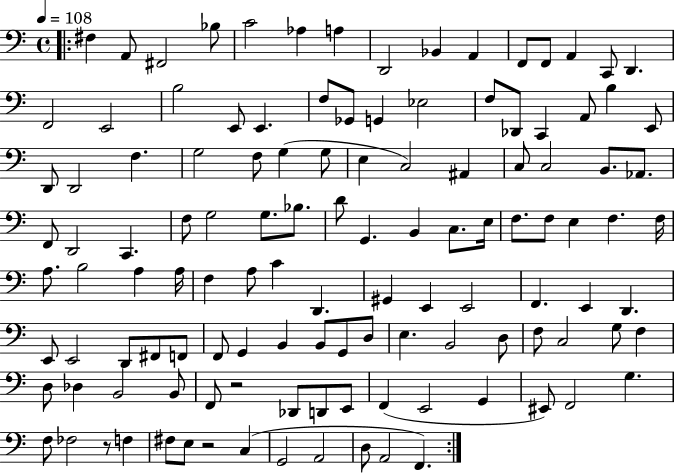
F#3/q A2/e F#2/h Bb3/e C4/h Ab3/q A3/q D2/h Bb2/q A2/q F2/e F2/e A2/q C2/e D2/q. F2/h E2/h B3/h E2/e E2/q. F3/e Gb2/e G2/q Eb3/h F3/e Db2/e C2/q A2/e B3/q E2/e D2/e D2/h F3/q. G3/h F3/e G3/q G3/e E3/q C3/h A#2/q C3/e C3/h B2/e. Ab2/e. F2/e D2/h C2/q. F3/e G3/h G3/e. Bb3/e. D4/e G2/q. B2/q C3/e. E3/s F3/e. F3/e E3/q F3/q. F3/s A3/e. B3/h A3/q A3/s F3/q A3/e C4/q D2/q. G#2/q E2/q E2/h F2/q. E2/q D2/q. E2/e E2/h D2/e F#2/e F2/e F2/e G2/q B2/q B2/e G2/e D3/e E3/q. B2/h D3/e F3/e C3/h G3/e F3/q D3/e Db3/q B2/h B2/e F2/e R/h Db2/e D2/e E2/e F2/q E2/h G2/q E#2/e F2/h G3/q. F3/e Fb3/h R/e F3/q F#3/e E3/e R/h C3/q G2/h A2/h D3/e A2/h F2/q.